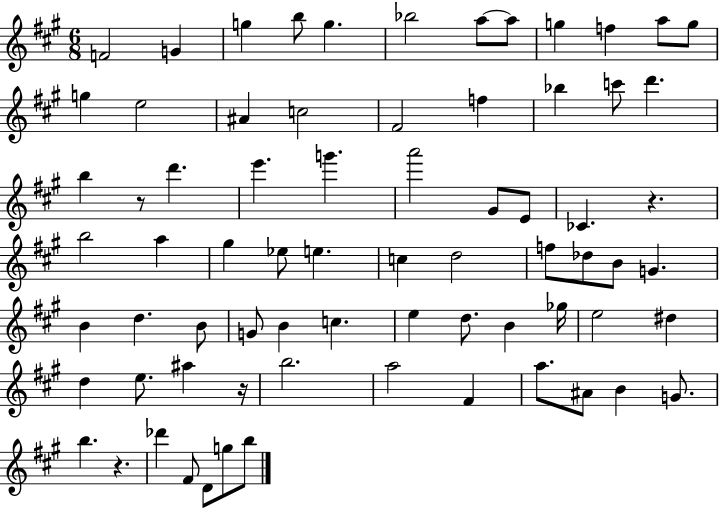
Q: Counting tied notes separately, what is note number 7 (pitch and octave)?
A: A5